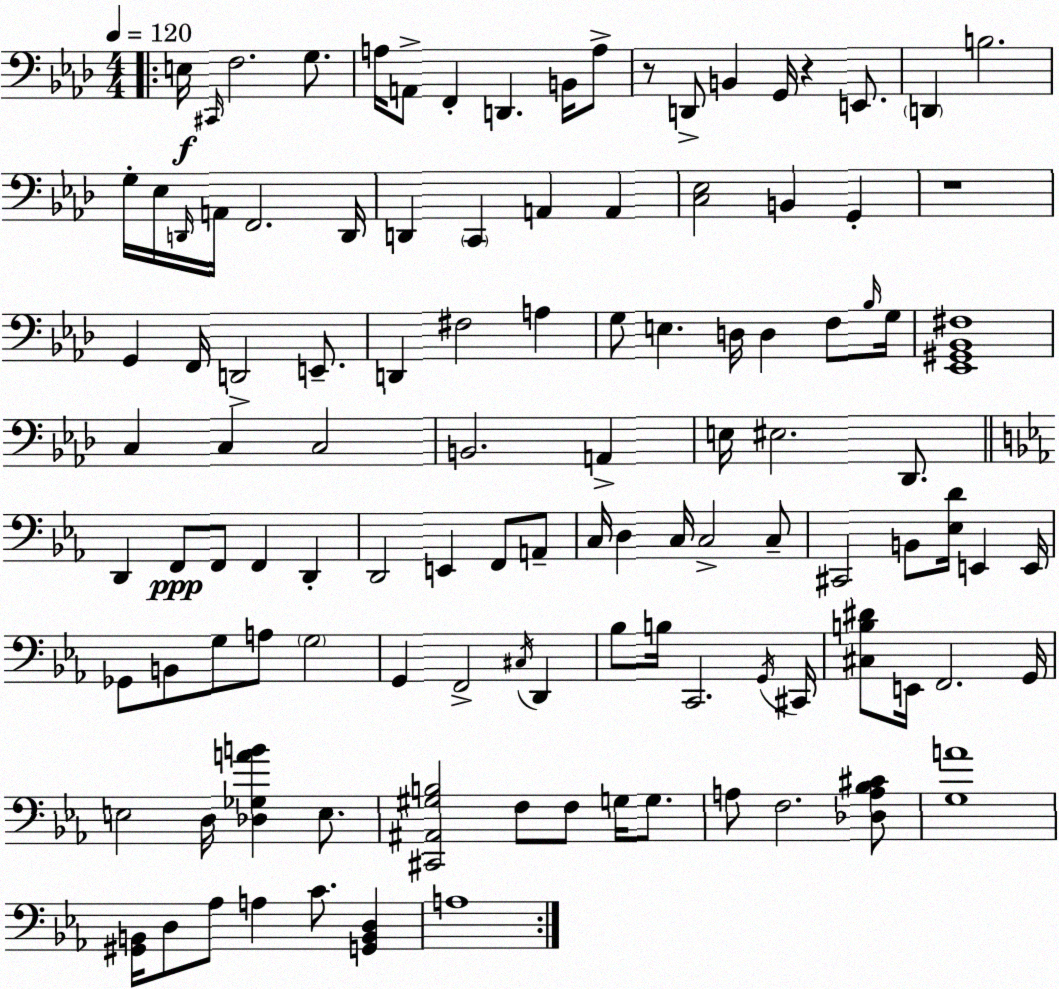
X:1
T:
M:4/4
L:1/8
Q:1/4=120
K:Fm clef=bass
|: !f!=E,/2 {^C,,/2} F,6 G,3/2 | =A,/2 !accent!=A,, .F,,2 =D,,3 =B,,/2 !accent!=A, | z !accent!=D,, =B,,2 G,,/2 z2 =E,,3/2 | =D,,2 =B,6 |
.G,/2 E,/2 {=D,,/2} =A,,/2 F,,6 =D,,/2 | =D,,2 C,,2 =A,,2 =A,,2 | [C,E,]4 =B,,2 .G,,2 | z8 |
G,,2 F,,/2 !accent!=D,,4 !tenuto!=E,,3/2 | =D,,2 ^F,4 =A,2 | G, =E,3 =D,/2 =D,2 F, {B,/2} G,/2 | [E,,^G,,B,,^F,]8 |
C,2 C,2 C,4 | =B,,6 !accent!=A,,2 | =E,/2 ^E,6 D,,3/2 ||
K:Cm clef=bass
D,,2 !ppp!F,, F,, F,,2 .D,,2 | D,,4 =E,,2 F,, !tenuto!=A,, | C,/2 D,2 C,/2 !accent!C,4 !tenuto!C, | ^C,,4 =B,, [E,D]/2 =E,,2 =E,,/2 |
_G,, =B,, =G, =A, =G,4 | G,,2 !accent!F,,4 {/^C,/2} D,,2 | B, =B,/2 C,,6 {/G,,/2} ^C,,/2 | [^C,=B,^D] =E,,/2 F,,6 G,,/2 |
=E,4 D,/2 [_D,_G,=A=B]2 =E,3/2 | [^C,,^A,,^G,=B,]4 F, F, =G,/2 =G,3/2 | =A, F,6 [_D,=A,B,^C] | [G,=A]8 |
[^G,,=B,,]/2 D, A, =A,2 C3/2 [=G,,=B,,D,]2 | =A,8 :|